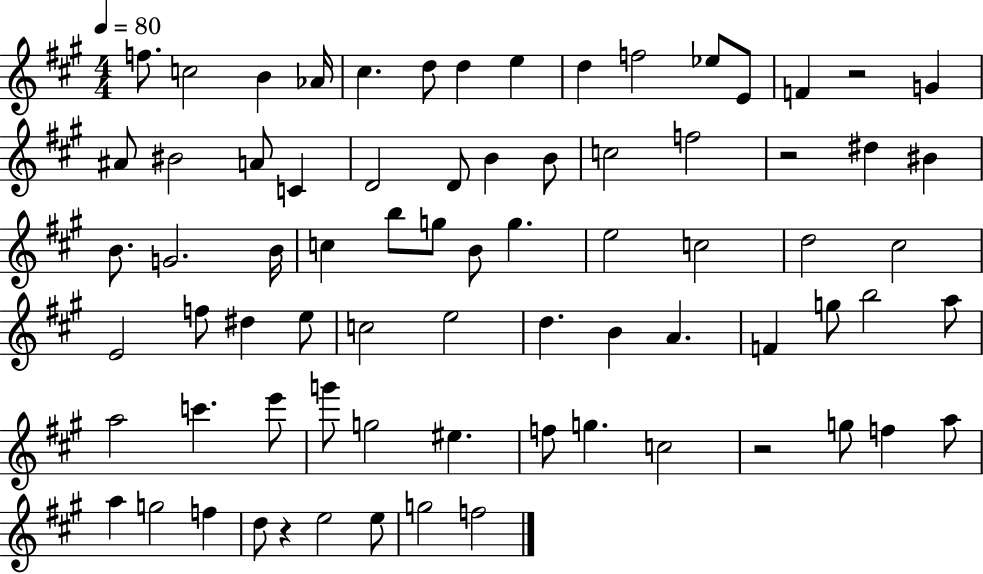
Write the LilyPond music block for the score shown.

{
  \clef treble
  \numericTimeSignature
  \time 4/4
  \key a \major
  \tempo 4 = 80
  f''8. c''2 b'4 aes'16 | cis''4. d''8 d''4 e''4 | d''4 f''2 ees''8 e'8 | f'4 r2 g'4 | \break ais'8 bis'2 a'8 c'4 | d'2 d'8 b'4 b'8 | c''2 f''2 | r2 dis''4 bis'4 | \break b'8. g'2. b'16 | c''4 b''8 g''8 b'8 g''4. | e''2 c''2 | d''2 cis''2 | \break e'2 f''8 dis''4 e''8 | c''2 e''2 | d''4. b'4 a'4. | f'4 g''8 b''2 a''8 | \break a''2 c'''4. e'''8 | g'''8 g''2 eis''4. | f''8 g''4. c''2 | r2 g''8 f''4 a''8 | \break a''4 g''2 f''4 | d''8 r4 e''2 e''8 | g''2 f''2 | \bar "|."
}